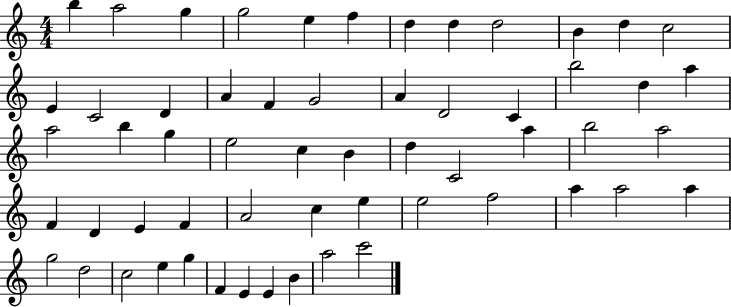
{
  \clef treble
  \numericTimeSignature
  \time 4/4
  \key c \major
  b''4 a''2 g''4 | g''2 e''4 f''4 | d''4 d''4 d''2 | b'4 d''4 c''2 | \break e'4 c'2 d'4 | a'4 f'4 g'2 | a'4 d'2 c'4 | b''2 d''4 a''4 | \break a''2 b''4 g''4 | e''2 c''4 b'4 | d''4 c'2 a''4 | b''2 a''2 | \break f'4 d'4 e'4 f'4 | a'2 c''4 e''4 | e''2 f''2 | a''4 a''2 a''4 | \break g''2 d''2 | c''2 e''4 g''4 | f'4 e'4 e'4 b'4 | a''2 c'''2 | \break \bar "|."
}